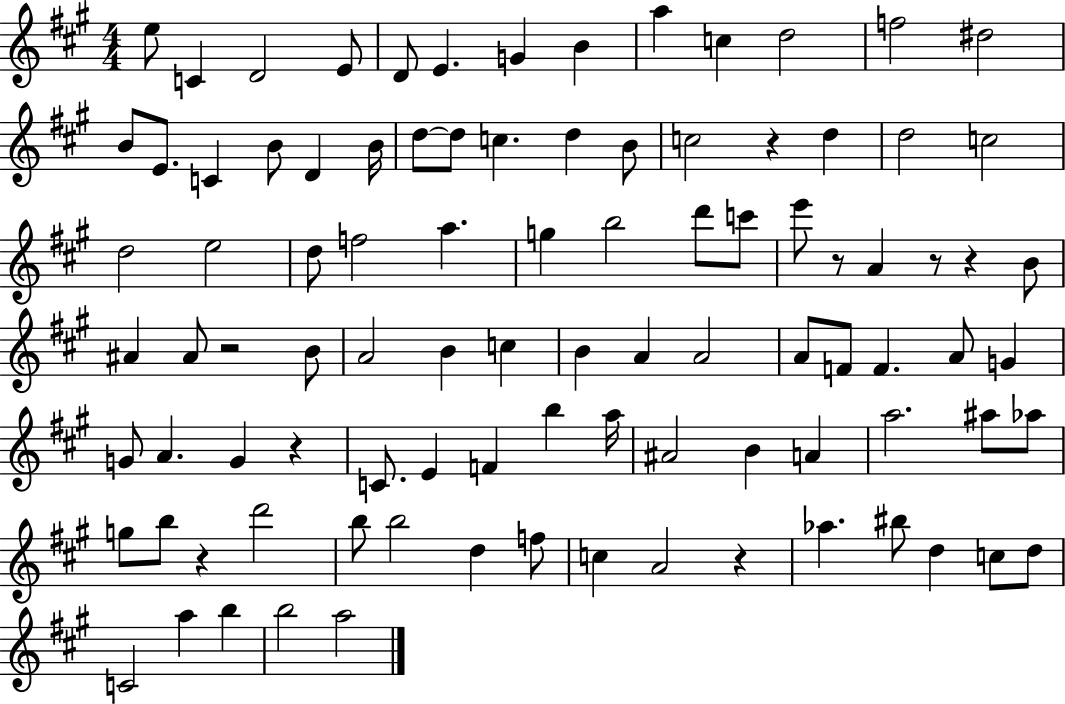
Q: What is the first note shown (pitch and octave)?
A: E5